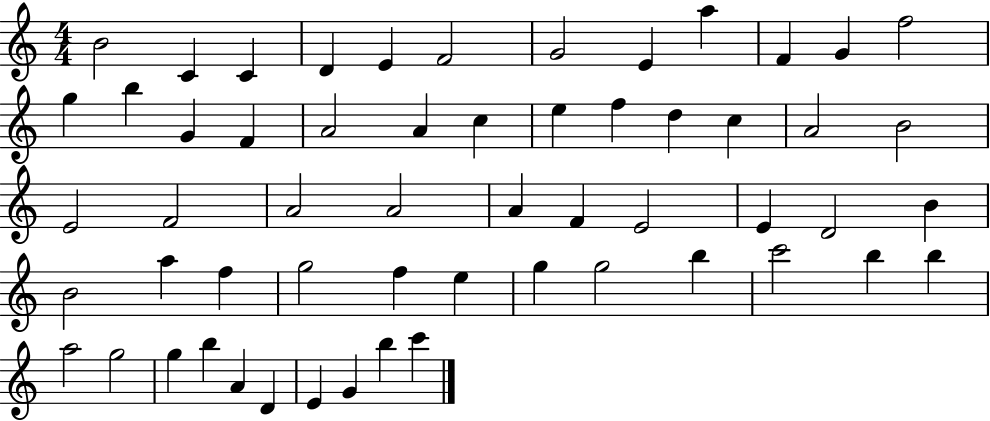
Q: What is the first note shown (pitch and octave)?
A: B4